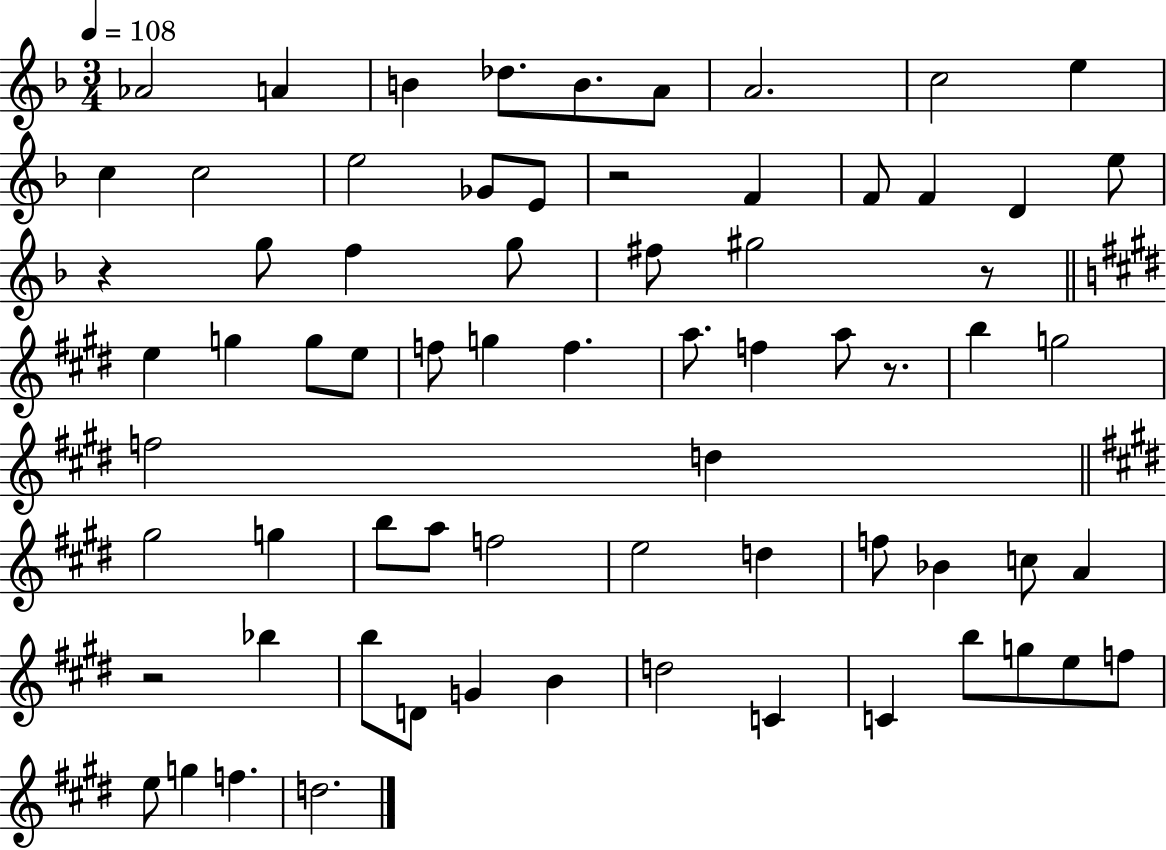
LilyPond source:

{
  \clef treble
  \numericTimeSignature
  \time 3/4
  \key f \major
  \tempo 4 = 108
  aes'2 a'4 | b'4 des''8. b'8. a'8 | a'2. | c''2 e''4 | \break c''4 c''2 | e''2 ges'8 e'8 | r2 f'4 | f'8 f'4 d'4 e''8 | \break r4 g''8 f''4 g''8 | fis''8 gis''2 r8 | \bar "||" \break \key e \major e''4 g''4 g''8 e''8 | f''8 g''4 f''4. | a''8. f''4 a''8 r8. | b''4 g''2 | \break f''2 d''4 | \bar "||" \break \key e \major gis''2 g''4 | b''8 a''8 f''2 | e''2 d''4 | f''8 bes'4 c''8 a'4 | \break r2 bes''4 | b''8 d'8 g'4 b'4 | d''2 c'4 | c'4 b''8 g''8 e''8 f''8 | \break e''8 g''4 f''4. | d''2. | \bar "|."
}